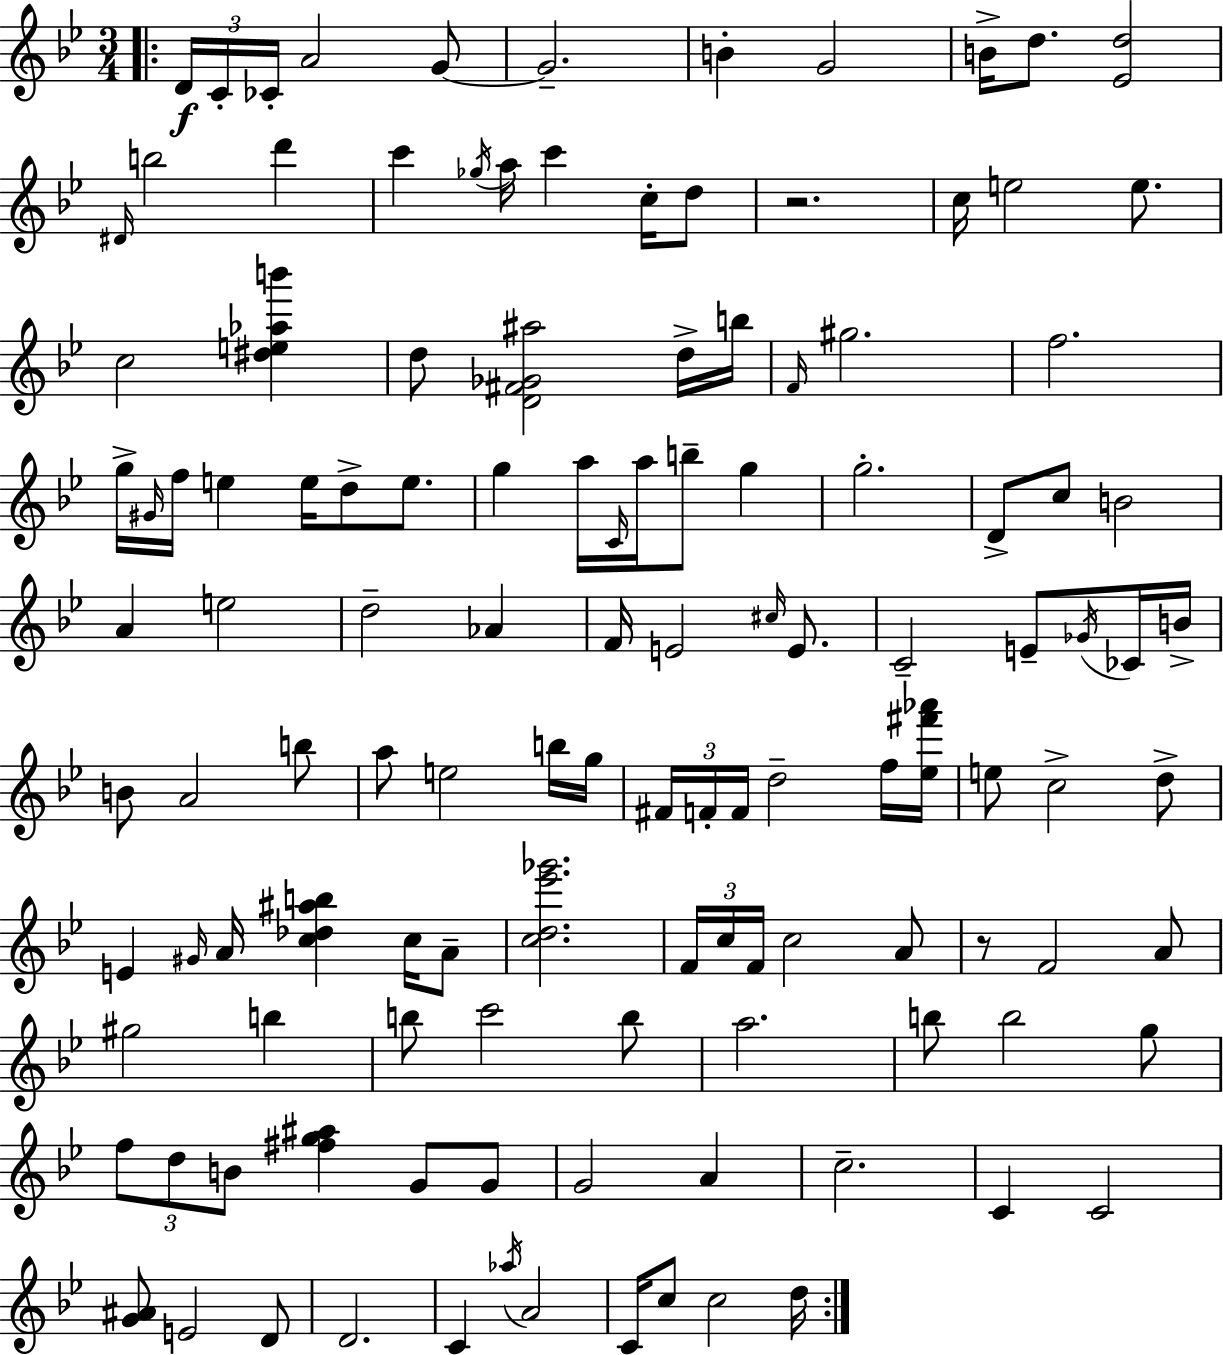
3(D4/s C4/s Cb4/s) A4/h G4/e G4/h. B4/q G4/h B4/s D5/e. [Eb4,D5]/h {D#4/s} B5/h D6/q C6/q {Gb5/s} A5/s C6/q C5/s D5/e R/h. C5/s E5/h E5/e. C5/h [D#5,E5,Ab5,B6]/q D5/e [D4,F#4,Gb4,A#5]/h D5/s B5/s {F4/s} G#5/h. F5/h. G5/s {G#4/s} F5/s E5/q E5/s D5/e E5/e. G5/q A5/s {C4/s} A5/s B5/e G5/q G5/h. D4/e C5/e B4/h A4/q E5/h D5/h Ab4/q F4/s E4/h {C#5/s} E4/e. C4/h E4/e {Gb4/s} Cb4/s B4/s B4/e A4/h B5/e A5/e E5/h B5/s G5/s 3(F#4/s F4/s F4/s) D5/h F5/s [Eb5,F#6,Ab6]/s E5/e C5/h D5/e E4/q {G#4/s} A4/s [C5,Db5,A#5,B5]/q C5/s A4/e [C5,D5,Eb6,Gb6]/h. 3(F4/s C5/s F4/s) C5/h A4/e R/e F4/h A4/e G#5/h B5/q B5/e C6/h B5/e A5/h. B5/e B5/h G5/e 3(F5/e D5/e B4/e) [F#5,G5,A#5]/q G4/e G4/e G4/h A4/q C5/h. C4/q C4/h [G4,A#4]/e E4/h D4/e D4/h. C4/q {Ab5/s} A4/h C4/s C5/e C5/h D5/s